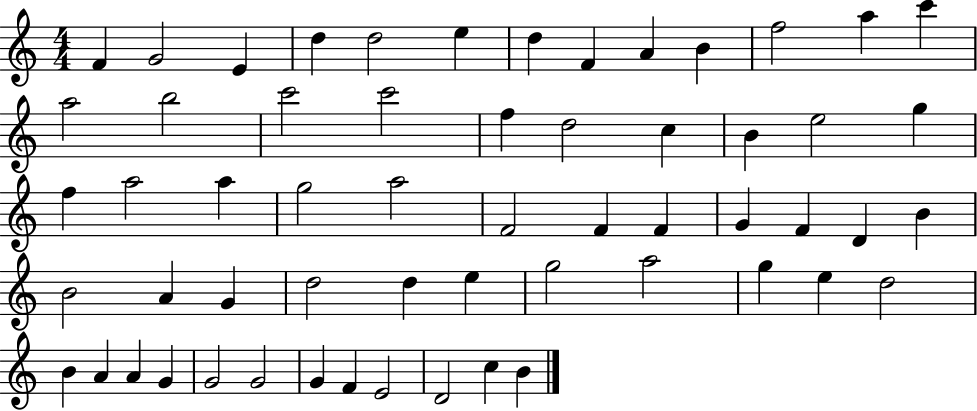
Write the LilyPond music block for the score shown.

{
  \clef treble
  \numericTimeSignature
  \time 4/4
  \key c \major
  f'4 g'2 e'4 | d''4 d''2 e''4 | d''4 f'4 a'4 b'4 | f''2 a''4 c'''4 | \break a''2 b''2 | c'''2 c'''2 | f''4 d''2 c''4 | b'4 e''2 g''4 | \break f''4 a''2 a''4 | g''2 a''2 | f'2 f'4 f'4 | g'4 f'4 d'4 b'4 | \break b'2 a'4 g'4 | d''2 d''4 e''4 | g''2 a''2 | g''4 e''4 d''2 | \break b'4 a'4 a'4 g'4 | g'2 g'2 | g'4 f'4 e'2 | d'2 c''4 b'4 | \break \bar "|."
}